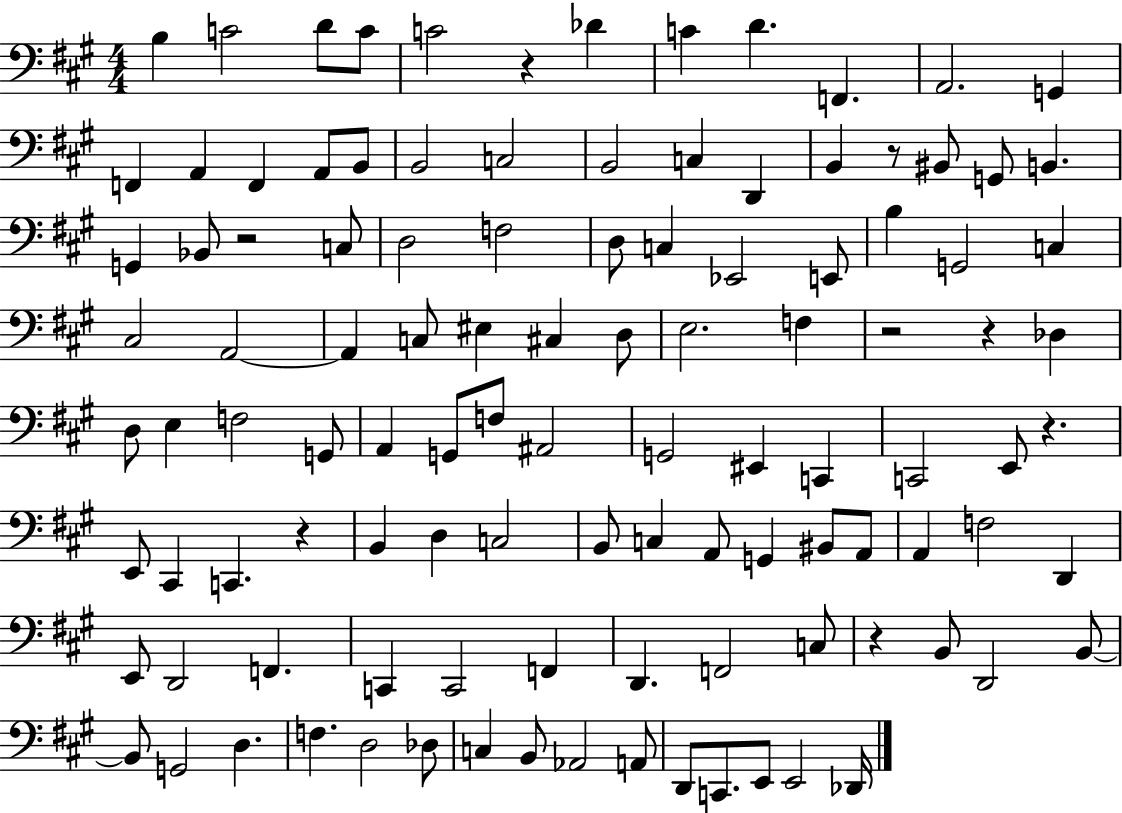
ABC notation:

X:1
T:
M:4/4
L:1/8
K:A clef=bass
B,2 =C4 D =C | =C4 z2 _D2 | =C2 D3 =F,,3 | A,,6 =G,,2 |
=F,,2 A,,2 =F,,2 A,, B,, | B,,4 =C,4 | B,,4 =C,2 D,,2 | B,,2 z ^B,, =G,, =B,,3 |
=G,,2 _B,, z4 =C, | D,4 =F,4 | D, =C,2 _E,,4 =E,, | B,2 =G,,4 =C,2 |
C,4 A,,4- | A,,2 =C, ^E,2 ^C,2 D, | E,6 =F,2 | z4 z2 _D,2 |
D, E,2 =F,4 =G,, | A,,2 =G,, =F, ^A,,4 | =G,,4 ^E,,2 =C,,2 | =C,,4 E,, z3 |
E,, C,,2 =C,,3 z2 | B,,2 D,2 =C,4 | B,, =C,2 A,, =G,,2 ^B,, A,, | A,,2 =F,4 D,,2 |
E,, D,,4 =F,,3 | =C,,2 =C,,4 =F,,2 | D,,3 =F,,4 =C, | z2 B,, D,,4 B,,- |
B,, =G,,4 D,3 | =F,3 D,4 _D, | =C,2 B,, _A,,4 =A,, | D,, =C,,3/2 E,, E,,4 _D,,/2 |]